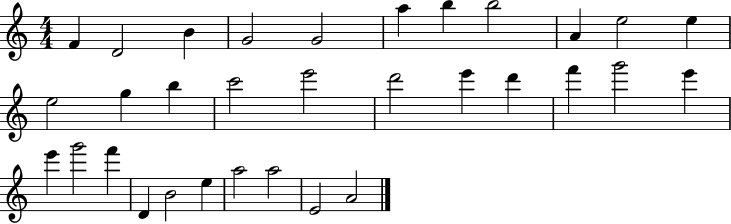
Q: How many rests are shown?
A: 0